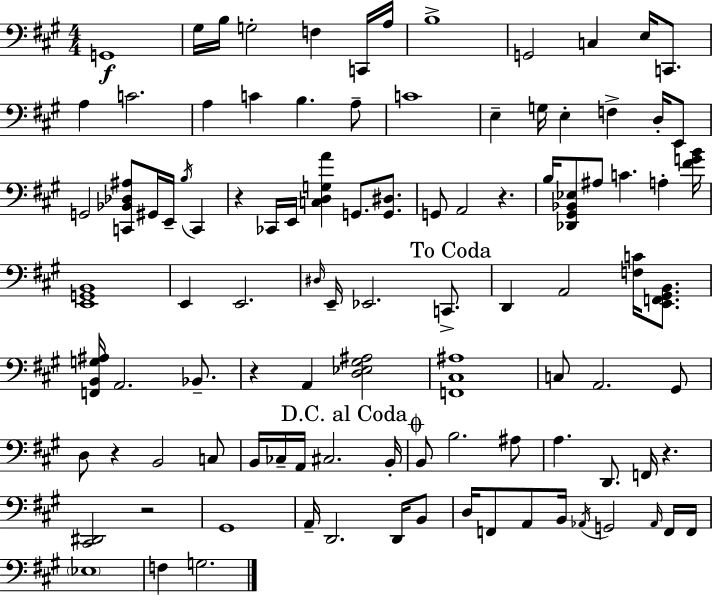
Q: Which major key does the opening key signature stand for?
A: A major